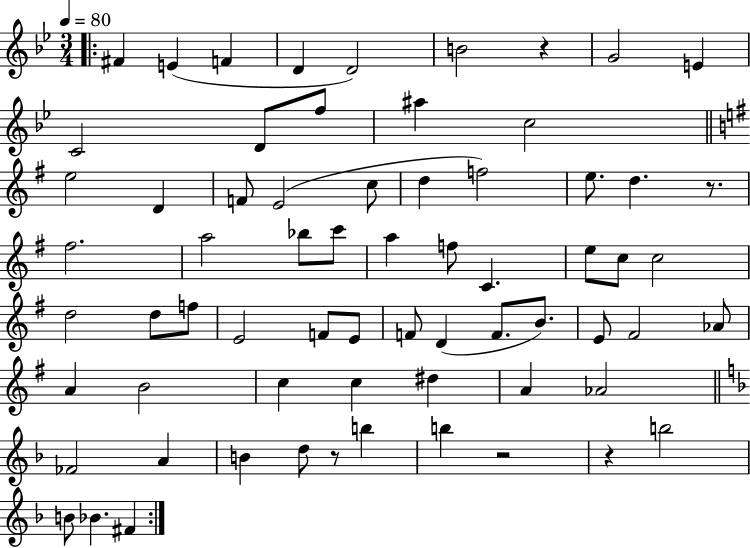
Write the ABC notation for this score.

X:1
T:
M:3/4
L:1/8
Q:1/4=80
K:Bb
|: ^F2 (=E2 =F2 | D2 D4) | =B4 z2 | G4 =E2 |
C4 D f | ^a2 c4 ||
K:Em
e4 D2 | =F (E4 c | d2 =f4) | e3/2 d3 z3/2 |
f6 | a4 _b c' | a2 =f C3 | e c c4 |
d4 d =f | E4 =F E | =F (D2 =F3/2 B3/2) | E F4 _A |
A2 B4 | c2 c2 ^d2 | A2 _A4 ||
K:F
_F4 A2 | =B2 d z =b2 | =b2 z4 | z2 =b4 |
=B _B3 ^F2 :|